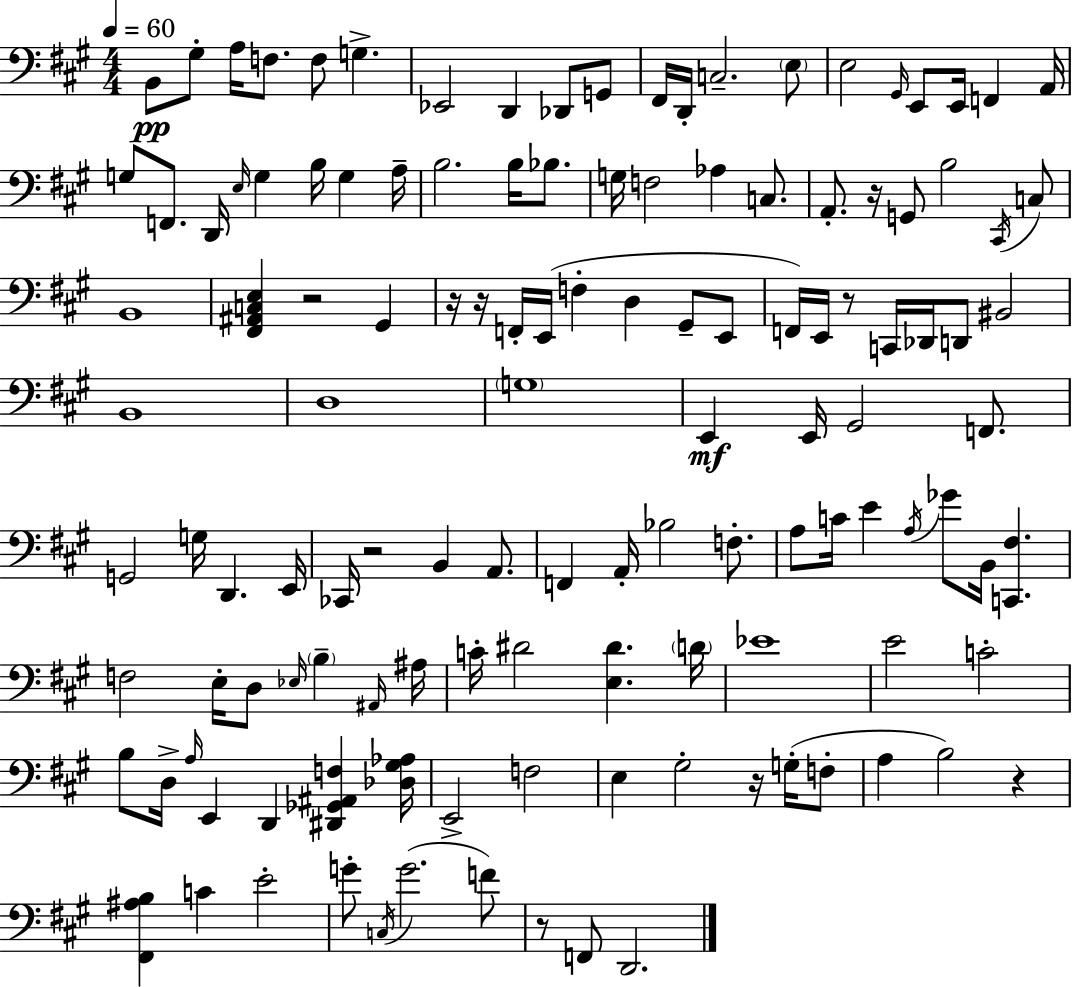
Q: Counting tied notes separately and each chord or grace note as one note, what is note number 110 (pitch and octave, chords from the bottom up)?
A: [F#2,A#3,B3]